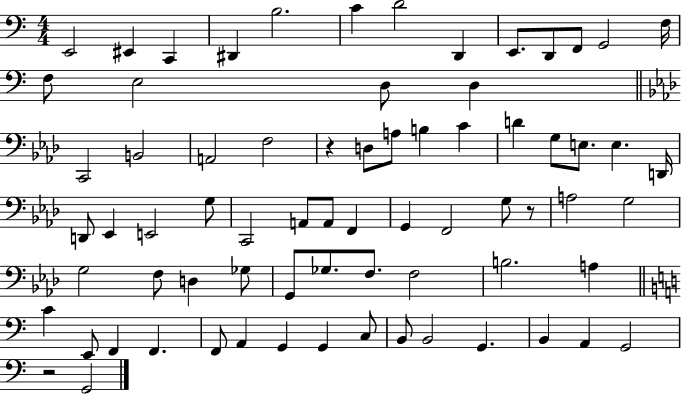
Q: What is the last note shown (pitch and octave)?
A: G2